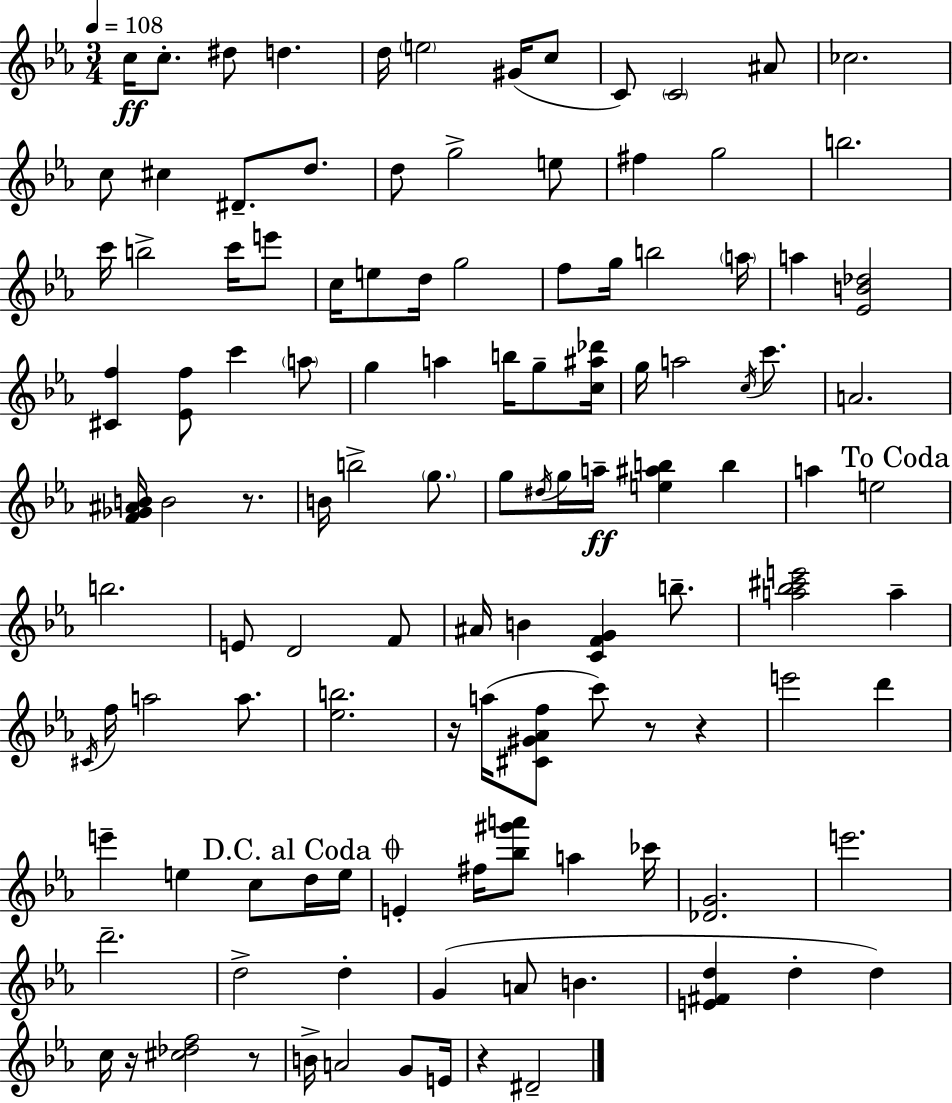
C5/s C5/e. D#5/e D5/q. D5/s E5/h G#4/s C5/e C4/e C4/h A#4/e Cb5/h. C5/e C#5/q D#4/e. D5/e. D5/e G5/h E5/e F#5/q G5/h B5/h. C6/s B5/h C6/s E6/e C5/s E5/e D5/s G5/h F5/e G5/s B5/h A5/s A5/q [Eb4,B4,Db5]/h [C#4,F5]/q [Eb4,F5]/e C6/q A5/e G5/q A5/q B5/s G5/e [C5,A#5,Db6]/s G5/s A5/h {C5/s} C6/e. A4/h. [F4,Gb4,A#4,B4]/s B4/h R/e. B4/s B5/h G5/e. G5/e {D#5/s} G5/s A5/s [E5,A#5,B5]/q B5/q A5/q E5/h B5/h. E4/e D4/h F4/e A#4/s B4/q [C4,F4,G4]/q B5/e. [A5,Bb5,C#6,E6]/h A5/q {C#4/s} F5/s A5/h A5/e. [Eb5,B5]/h. R/s A5/s [C#4,G#4,Ab4,F5]/e C6/e R/e R/q E6/h D6/q E6/q E5/q C5/e D5/s E5/s E4/q F#5/s [Bb5,G#6,A6]/e A5/q Cb6/s [Db4,G4]/h. E6/h. D6/h. D5/h D5/q G4/q A4/e B4/q. [E4,F#4,D5]/q D5/q D5/q C5/s R/s [C#5,Db5,F5]/h R/e B4/s A4/h G4/e E4/s R/q D#4/h